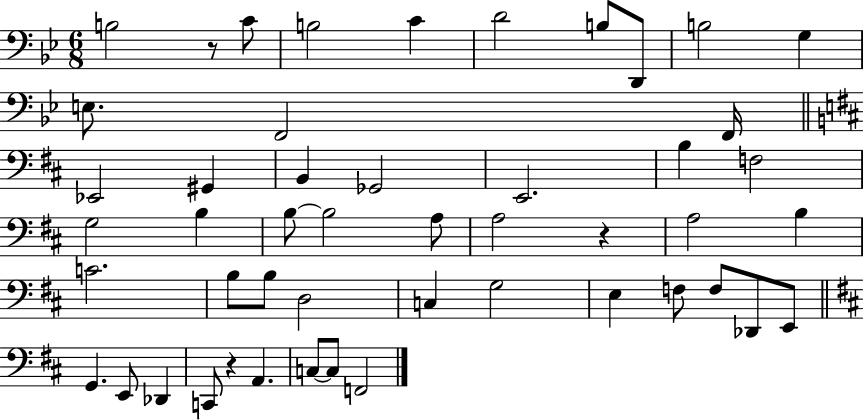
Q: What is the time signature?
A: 6/8